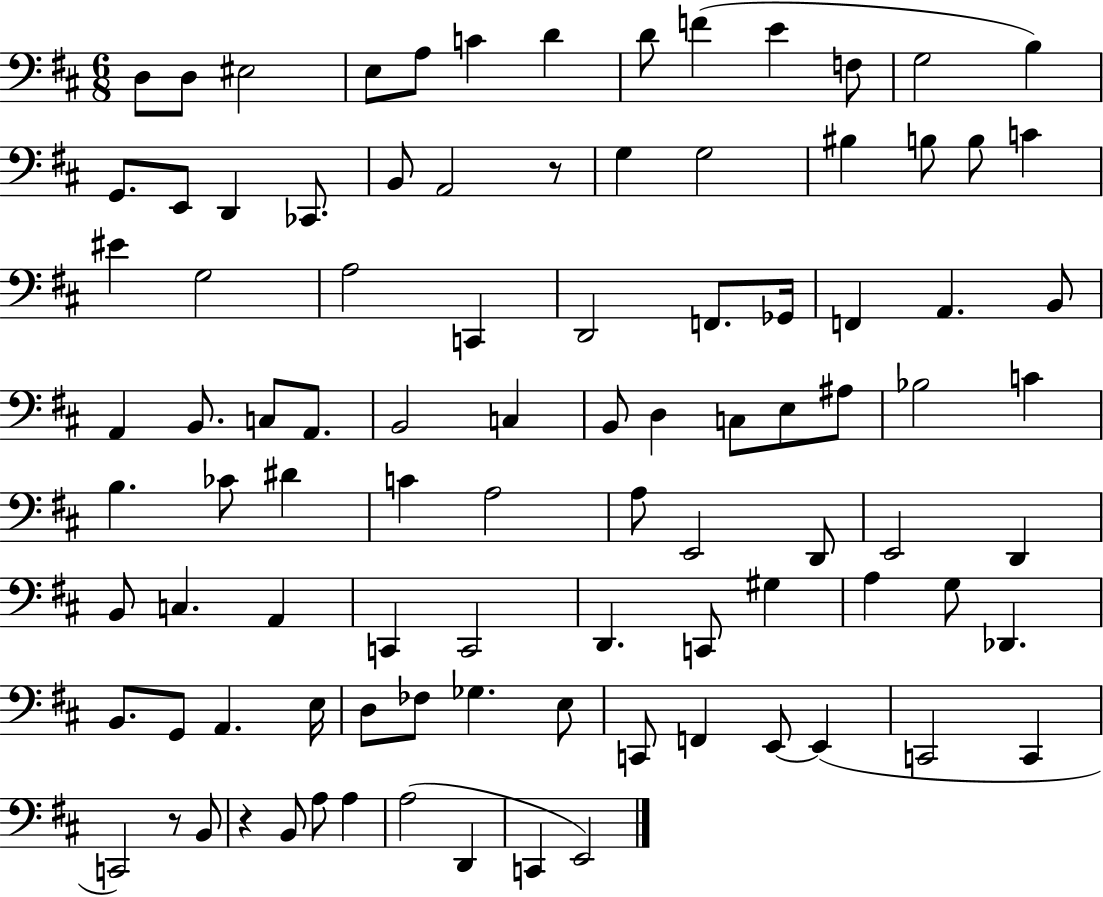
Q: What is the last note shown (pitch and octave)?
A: E2